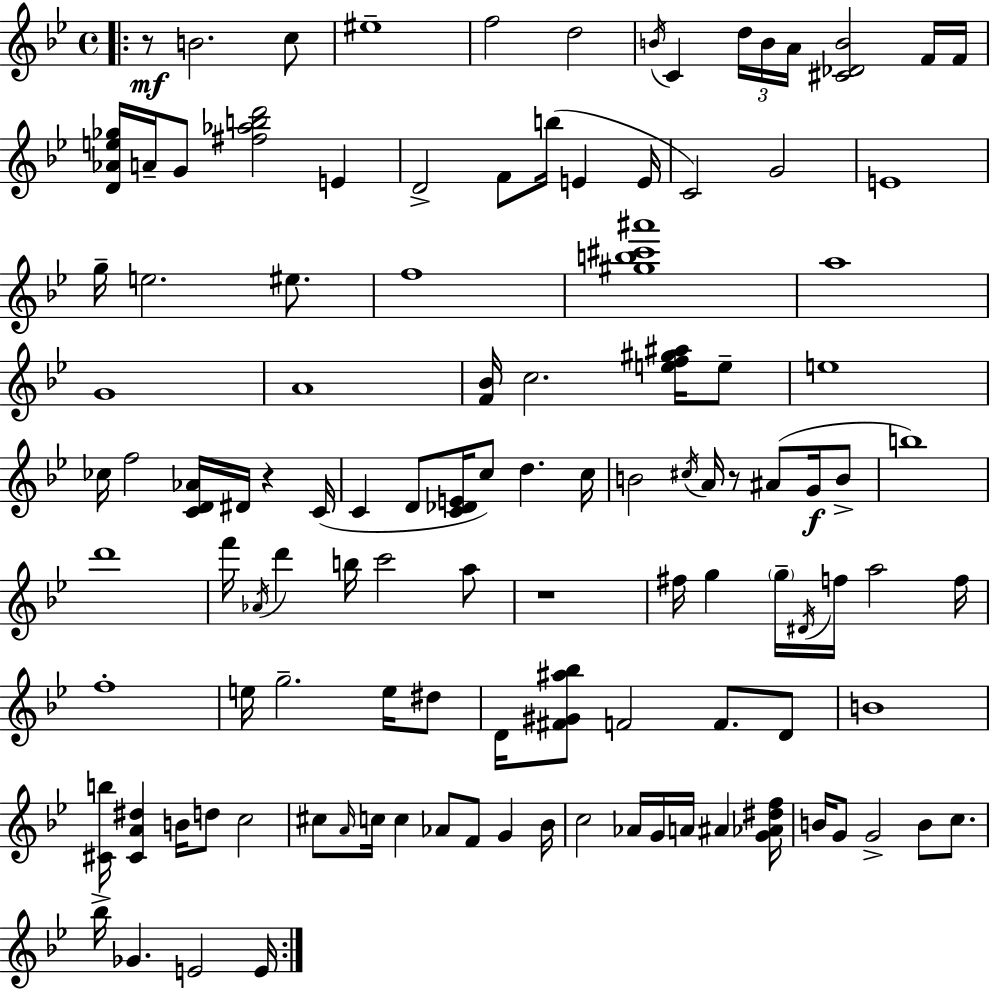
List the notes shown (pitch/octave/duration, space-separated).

R/e B4/h. C5/e E#5/w F5/h D5/h {B4/s} C4/q 3(D5/s B4/s A4/s) [C#4,Db4,B4]/h F4/s F4/s [D4,Ab4,E5,Gb5]/s A4/s G4/e [F#5,Ab5,B5,D6]/h E4/q D4/h F4/e B5/s E4/q E4/s C4/h G4/h E4/w G5/s E5/h. E#5/e. F5/w [G#5,B5,C#6,A#6]/w A5/w G4/w A4/w [F4,Bb4]/s C5/h. [E5,F5,G#5,A#5]/s E5/e E5/w Cb5/s F5/h [C4,D4,Ab4]/s D#4/s R/q C4/s C4/q D4/e [C4,Db4,E4]/s C5/e D5/q. C5/s B4/h {C#5/s} A4/s R/e A#4/e G4/s B4/e B5/w D6/w F6/s {Ab4/s} D6/q B5/s C6/h A5/e R/w F#5/s G5/q G5/s {D#4/s} F5/s A5/h F5/s F5/w E5/s G5/h. E5/s D#5/e D4/s [F#4,G#4,A#5,Bb5]/e F4/h F4/e. D4/e B4/w [C#4,B5]/s [C#4,A4,D#5]/q B4/s D5/e C5/h C#5/e {A4/s} C5/s C5/q Ab4/e F4/e G4/q Bb4/s C5/h Ab4/s G4/s A4/s A#4/q [G4,Ab4,D#5,F5]/s B4/s G4/e G4/h B4/e C5/e. Bb5/s Gb4/q. E4/h E4/s